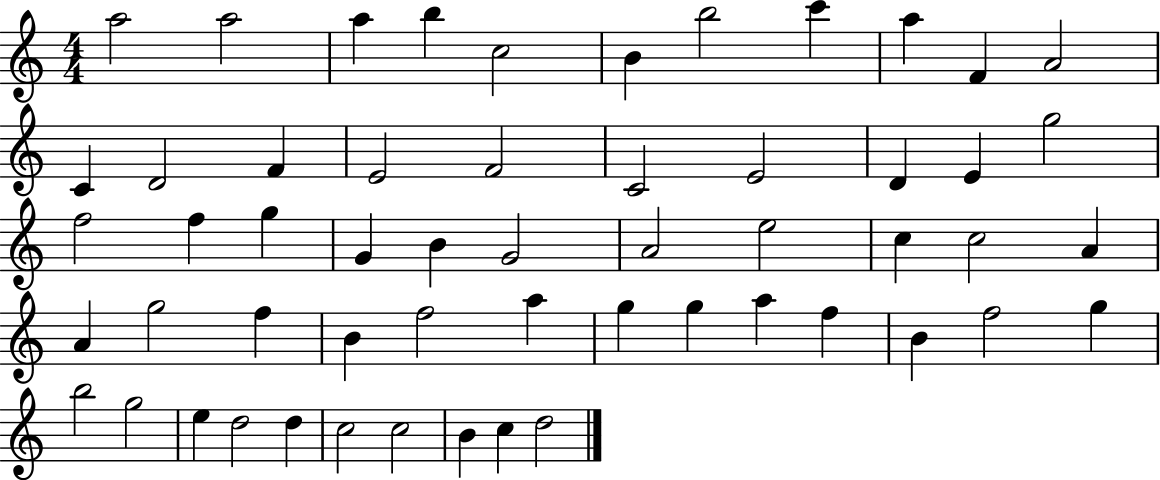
X:1
T:
M:4/4
L:1/8
K:C
a4 a4 | a2 b2 c4 | B2 b4 c'2 | a2 F2 A4 |
C2 D4 F2 | E4 F4 | C4 E4 | D2 E2 g4 |
f4 f2 g2 | G2 B2 G4 | A4 e4 | c2 c4 A2 |
A2 g4 f2 | B2 f4 a2 | g2 g2 a2 f2 | B2 f4 g2 |
b4 g4 | e2 d4 d2 | c4 c4 | B2 c2 d4 |]